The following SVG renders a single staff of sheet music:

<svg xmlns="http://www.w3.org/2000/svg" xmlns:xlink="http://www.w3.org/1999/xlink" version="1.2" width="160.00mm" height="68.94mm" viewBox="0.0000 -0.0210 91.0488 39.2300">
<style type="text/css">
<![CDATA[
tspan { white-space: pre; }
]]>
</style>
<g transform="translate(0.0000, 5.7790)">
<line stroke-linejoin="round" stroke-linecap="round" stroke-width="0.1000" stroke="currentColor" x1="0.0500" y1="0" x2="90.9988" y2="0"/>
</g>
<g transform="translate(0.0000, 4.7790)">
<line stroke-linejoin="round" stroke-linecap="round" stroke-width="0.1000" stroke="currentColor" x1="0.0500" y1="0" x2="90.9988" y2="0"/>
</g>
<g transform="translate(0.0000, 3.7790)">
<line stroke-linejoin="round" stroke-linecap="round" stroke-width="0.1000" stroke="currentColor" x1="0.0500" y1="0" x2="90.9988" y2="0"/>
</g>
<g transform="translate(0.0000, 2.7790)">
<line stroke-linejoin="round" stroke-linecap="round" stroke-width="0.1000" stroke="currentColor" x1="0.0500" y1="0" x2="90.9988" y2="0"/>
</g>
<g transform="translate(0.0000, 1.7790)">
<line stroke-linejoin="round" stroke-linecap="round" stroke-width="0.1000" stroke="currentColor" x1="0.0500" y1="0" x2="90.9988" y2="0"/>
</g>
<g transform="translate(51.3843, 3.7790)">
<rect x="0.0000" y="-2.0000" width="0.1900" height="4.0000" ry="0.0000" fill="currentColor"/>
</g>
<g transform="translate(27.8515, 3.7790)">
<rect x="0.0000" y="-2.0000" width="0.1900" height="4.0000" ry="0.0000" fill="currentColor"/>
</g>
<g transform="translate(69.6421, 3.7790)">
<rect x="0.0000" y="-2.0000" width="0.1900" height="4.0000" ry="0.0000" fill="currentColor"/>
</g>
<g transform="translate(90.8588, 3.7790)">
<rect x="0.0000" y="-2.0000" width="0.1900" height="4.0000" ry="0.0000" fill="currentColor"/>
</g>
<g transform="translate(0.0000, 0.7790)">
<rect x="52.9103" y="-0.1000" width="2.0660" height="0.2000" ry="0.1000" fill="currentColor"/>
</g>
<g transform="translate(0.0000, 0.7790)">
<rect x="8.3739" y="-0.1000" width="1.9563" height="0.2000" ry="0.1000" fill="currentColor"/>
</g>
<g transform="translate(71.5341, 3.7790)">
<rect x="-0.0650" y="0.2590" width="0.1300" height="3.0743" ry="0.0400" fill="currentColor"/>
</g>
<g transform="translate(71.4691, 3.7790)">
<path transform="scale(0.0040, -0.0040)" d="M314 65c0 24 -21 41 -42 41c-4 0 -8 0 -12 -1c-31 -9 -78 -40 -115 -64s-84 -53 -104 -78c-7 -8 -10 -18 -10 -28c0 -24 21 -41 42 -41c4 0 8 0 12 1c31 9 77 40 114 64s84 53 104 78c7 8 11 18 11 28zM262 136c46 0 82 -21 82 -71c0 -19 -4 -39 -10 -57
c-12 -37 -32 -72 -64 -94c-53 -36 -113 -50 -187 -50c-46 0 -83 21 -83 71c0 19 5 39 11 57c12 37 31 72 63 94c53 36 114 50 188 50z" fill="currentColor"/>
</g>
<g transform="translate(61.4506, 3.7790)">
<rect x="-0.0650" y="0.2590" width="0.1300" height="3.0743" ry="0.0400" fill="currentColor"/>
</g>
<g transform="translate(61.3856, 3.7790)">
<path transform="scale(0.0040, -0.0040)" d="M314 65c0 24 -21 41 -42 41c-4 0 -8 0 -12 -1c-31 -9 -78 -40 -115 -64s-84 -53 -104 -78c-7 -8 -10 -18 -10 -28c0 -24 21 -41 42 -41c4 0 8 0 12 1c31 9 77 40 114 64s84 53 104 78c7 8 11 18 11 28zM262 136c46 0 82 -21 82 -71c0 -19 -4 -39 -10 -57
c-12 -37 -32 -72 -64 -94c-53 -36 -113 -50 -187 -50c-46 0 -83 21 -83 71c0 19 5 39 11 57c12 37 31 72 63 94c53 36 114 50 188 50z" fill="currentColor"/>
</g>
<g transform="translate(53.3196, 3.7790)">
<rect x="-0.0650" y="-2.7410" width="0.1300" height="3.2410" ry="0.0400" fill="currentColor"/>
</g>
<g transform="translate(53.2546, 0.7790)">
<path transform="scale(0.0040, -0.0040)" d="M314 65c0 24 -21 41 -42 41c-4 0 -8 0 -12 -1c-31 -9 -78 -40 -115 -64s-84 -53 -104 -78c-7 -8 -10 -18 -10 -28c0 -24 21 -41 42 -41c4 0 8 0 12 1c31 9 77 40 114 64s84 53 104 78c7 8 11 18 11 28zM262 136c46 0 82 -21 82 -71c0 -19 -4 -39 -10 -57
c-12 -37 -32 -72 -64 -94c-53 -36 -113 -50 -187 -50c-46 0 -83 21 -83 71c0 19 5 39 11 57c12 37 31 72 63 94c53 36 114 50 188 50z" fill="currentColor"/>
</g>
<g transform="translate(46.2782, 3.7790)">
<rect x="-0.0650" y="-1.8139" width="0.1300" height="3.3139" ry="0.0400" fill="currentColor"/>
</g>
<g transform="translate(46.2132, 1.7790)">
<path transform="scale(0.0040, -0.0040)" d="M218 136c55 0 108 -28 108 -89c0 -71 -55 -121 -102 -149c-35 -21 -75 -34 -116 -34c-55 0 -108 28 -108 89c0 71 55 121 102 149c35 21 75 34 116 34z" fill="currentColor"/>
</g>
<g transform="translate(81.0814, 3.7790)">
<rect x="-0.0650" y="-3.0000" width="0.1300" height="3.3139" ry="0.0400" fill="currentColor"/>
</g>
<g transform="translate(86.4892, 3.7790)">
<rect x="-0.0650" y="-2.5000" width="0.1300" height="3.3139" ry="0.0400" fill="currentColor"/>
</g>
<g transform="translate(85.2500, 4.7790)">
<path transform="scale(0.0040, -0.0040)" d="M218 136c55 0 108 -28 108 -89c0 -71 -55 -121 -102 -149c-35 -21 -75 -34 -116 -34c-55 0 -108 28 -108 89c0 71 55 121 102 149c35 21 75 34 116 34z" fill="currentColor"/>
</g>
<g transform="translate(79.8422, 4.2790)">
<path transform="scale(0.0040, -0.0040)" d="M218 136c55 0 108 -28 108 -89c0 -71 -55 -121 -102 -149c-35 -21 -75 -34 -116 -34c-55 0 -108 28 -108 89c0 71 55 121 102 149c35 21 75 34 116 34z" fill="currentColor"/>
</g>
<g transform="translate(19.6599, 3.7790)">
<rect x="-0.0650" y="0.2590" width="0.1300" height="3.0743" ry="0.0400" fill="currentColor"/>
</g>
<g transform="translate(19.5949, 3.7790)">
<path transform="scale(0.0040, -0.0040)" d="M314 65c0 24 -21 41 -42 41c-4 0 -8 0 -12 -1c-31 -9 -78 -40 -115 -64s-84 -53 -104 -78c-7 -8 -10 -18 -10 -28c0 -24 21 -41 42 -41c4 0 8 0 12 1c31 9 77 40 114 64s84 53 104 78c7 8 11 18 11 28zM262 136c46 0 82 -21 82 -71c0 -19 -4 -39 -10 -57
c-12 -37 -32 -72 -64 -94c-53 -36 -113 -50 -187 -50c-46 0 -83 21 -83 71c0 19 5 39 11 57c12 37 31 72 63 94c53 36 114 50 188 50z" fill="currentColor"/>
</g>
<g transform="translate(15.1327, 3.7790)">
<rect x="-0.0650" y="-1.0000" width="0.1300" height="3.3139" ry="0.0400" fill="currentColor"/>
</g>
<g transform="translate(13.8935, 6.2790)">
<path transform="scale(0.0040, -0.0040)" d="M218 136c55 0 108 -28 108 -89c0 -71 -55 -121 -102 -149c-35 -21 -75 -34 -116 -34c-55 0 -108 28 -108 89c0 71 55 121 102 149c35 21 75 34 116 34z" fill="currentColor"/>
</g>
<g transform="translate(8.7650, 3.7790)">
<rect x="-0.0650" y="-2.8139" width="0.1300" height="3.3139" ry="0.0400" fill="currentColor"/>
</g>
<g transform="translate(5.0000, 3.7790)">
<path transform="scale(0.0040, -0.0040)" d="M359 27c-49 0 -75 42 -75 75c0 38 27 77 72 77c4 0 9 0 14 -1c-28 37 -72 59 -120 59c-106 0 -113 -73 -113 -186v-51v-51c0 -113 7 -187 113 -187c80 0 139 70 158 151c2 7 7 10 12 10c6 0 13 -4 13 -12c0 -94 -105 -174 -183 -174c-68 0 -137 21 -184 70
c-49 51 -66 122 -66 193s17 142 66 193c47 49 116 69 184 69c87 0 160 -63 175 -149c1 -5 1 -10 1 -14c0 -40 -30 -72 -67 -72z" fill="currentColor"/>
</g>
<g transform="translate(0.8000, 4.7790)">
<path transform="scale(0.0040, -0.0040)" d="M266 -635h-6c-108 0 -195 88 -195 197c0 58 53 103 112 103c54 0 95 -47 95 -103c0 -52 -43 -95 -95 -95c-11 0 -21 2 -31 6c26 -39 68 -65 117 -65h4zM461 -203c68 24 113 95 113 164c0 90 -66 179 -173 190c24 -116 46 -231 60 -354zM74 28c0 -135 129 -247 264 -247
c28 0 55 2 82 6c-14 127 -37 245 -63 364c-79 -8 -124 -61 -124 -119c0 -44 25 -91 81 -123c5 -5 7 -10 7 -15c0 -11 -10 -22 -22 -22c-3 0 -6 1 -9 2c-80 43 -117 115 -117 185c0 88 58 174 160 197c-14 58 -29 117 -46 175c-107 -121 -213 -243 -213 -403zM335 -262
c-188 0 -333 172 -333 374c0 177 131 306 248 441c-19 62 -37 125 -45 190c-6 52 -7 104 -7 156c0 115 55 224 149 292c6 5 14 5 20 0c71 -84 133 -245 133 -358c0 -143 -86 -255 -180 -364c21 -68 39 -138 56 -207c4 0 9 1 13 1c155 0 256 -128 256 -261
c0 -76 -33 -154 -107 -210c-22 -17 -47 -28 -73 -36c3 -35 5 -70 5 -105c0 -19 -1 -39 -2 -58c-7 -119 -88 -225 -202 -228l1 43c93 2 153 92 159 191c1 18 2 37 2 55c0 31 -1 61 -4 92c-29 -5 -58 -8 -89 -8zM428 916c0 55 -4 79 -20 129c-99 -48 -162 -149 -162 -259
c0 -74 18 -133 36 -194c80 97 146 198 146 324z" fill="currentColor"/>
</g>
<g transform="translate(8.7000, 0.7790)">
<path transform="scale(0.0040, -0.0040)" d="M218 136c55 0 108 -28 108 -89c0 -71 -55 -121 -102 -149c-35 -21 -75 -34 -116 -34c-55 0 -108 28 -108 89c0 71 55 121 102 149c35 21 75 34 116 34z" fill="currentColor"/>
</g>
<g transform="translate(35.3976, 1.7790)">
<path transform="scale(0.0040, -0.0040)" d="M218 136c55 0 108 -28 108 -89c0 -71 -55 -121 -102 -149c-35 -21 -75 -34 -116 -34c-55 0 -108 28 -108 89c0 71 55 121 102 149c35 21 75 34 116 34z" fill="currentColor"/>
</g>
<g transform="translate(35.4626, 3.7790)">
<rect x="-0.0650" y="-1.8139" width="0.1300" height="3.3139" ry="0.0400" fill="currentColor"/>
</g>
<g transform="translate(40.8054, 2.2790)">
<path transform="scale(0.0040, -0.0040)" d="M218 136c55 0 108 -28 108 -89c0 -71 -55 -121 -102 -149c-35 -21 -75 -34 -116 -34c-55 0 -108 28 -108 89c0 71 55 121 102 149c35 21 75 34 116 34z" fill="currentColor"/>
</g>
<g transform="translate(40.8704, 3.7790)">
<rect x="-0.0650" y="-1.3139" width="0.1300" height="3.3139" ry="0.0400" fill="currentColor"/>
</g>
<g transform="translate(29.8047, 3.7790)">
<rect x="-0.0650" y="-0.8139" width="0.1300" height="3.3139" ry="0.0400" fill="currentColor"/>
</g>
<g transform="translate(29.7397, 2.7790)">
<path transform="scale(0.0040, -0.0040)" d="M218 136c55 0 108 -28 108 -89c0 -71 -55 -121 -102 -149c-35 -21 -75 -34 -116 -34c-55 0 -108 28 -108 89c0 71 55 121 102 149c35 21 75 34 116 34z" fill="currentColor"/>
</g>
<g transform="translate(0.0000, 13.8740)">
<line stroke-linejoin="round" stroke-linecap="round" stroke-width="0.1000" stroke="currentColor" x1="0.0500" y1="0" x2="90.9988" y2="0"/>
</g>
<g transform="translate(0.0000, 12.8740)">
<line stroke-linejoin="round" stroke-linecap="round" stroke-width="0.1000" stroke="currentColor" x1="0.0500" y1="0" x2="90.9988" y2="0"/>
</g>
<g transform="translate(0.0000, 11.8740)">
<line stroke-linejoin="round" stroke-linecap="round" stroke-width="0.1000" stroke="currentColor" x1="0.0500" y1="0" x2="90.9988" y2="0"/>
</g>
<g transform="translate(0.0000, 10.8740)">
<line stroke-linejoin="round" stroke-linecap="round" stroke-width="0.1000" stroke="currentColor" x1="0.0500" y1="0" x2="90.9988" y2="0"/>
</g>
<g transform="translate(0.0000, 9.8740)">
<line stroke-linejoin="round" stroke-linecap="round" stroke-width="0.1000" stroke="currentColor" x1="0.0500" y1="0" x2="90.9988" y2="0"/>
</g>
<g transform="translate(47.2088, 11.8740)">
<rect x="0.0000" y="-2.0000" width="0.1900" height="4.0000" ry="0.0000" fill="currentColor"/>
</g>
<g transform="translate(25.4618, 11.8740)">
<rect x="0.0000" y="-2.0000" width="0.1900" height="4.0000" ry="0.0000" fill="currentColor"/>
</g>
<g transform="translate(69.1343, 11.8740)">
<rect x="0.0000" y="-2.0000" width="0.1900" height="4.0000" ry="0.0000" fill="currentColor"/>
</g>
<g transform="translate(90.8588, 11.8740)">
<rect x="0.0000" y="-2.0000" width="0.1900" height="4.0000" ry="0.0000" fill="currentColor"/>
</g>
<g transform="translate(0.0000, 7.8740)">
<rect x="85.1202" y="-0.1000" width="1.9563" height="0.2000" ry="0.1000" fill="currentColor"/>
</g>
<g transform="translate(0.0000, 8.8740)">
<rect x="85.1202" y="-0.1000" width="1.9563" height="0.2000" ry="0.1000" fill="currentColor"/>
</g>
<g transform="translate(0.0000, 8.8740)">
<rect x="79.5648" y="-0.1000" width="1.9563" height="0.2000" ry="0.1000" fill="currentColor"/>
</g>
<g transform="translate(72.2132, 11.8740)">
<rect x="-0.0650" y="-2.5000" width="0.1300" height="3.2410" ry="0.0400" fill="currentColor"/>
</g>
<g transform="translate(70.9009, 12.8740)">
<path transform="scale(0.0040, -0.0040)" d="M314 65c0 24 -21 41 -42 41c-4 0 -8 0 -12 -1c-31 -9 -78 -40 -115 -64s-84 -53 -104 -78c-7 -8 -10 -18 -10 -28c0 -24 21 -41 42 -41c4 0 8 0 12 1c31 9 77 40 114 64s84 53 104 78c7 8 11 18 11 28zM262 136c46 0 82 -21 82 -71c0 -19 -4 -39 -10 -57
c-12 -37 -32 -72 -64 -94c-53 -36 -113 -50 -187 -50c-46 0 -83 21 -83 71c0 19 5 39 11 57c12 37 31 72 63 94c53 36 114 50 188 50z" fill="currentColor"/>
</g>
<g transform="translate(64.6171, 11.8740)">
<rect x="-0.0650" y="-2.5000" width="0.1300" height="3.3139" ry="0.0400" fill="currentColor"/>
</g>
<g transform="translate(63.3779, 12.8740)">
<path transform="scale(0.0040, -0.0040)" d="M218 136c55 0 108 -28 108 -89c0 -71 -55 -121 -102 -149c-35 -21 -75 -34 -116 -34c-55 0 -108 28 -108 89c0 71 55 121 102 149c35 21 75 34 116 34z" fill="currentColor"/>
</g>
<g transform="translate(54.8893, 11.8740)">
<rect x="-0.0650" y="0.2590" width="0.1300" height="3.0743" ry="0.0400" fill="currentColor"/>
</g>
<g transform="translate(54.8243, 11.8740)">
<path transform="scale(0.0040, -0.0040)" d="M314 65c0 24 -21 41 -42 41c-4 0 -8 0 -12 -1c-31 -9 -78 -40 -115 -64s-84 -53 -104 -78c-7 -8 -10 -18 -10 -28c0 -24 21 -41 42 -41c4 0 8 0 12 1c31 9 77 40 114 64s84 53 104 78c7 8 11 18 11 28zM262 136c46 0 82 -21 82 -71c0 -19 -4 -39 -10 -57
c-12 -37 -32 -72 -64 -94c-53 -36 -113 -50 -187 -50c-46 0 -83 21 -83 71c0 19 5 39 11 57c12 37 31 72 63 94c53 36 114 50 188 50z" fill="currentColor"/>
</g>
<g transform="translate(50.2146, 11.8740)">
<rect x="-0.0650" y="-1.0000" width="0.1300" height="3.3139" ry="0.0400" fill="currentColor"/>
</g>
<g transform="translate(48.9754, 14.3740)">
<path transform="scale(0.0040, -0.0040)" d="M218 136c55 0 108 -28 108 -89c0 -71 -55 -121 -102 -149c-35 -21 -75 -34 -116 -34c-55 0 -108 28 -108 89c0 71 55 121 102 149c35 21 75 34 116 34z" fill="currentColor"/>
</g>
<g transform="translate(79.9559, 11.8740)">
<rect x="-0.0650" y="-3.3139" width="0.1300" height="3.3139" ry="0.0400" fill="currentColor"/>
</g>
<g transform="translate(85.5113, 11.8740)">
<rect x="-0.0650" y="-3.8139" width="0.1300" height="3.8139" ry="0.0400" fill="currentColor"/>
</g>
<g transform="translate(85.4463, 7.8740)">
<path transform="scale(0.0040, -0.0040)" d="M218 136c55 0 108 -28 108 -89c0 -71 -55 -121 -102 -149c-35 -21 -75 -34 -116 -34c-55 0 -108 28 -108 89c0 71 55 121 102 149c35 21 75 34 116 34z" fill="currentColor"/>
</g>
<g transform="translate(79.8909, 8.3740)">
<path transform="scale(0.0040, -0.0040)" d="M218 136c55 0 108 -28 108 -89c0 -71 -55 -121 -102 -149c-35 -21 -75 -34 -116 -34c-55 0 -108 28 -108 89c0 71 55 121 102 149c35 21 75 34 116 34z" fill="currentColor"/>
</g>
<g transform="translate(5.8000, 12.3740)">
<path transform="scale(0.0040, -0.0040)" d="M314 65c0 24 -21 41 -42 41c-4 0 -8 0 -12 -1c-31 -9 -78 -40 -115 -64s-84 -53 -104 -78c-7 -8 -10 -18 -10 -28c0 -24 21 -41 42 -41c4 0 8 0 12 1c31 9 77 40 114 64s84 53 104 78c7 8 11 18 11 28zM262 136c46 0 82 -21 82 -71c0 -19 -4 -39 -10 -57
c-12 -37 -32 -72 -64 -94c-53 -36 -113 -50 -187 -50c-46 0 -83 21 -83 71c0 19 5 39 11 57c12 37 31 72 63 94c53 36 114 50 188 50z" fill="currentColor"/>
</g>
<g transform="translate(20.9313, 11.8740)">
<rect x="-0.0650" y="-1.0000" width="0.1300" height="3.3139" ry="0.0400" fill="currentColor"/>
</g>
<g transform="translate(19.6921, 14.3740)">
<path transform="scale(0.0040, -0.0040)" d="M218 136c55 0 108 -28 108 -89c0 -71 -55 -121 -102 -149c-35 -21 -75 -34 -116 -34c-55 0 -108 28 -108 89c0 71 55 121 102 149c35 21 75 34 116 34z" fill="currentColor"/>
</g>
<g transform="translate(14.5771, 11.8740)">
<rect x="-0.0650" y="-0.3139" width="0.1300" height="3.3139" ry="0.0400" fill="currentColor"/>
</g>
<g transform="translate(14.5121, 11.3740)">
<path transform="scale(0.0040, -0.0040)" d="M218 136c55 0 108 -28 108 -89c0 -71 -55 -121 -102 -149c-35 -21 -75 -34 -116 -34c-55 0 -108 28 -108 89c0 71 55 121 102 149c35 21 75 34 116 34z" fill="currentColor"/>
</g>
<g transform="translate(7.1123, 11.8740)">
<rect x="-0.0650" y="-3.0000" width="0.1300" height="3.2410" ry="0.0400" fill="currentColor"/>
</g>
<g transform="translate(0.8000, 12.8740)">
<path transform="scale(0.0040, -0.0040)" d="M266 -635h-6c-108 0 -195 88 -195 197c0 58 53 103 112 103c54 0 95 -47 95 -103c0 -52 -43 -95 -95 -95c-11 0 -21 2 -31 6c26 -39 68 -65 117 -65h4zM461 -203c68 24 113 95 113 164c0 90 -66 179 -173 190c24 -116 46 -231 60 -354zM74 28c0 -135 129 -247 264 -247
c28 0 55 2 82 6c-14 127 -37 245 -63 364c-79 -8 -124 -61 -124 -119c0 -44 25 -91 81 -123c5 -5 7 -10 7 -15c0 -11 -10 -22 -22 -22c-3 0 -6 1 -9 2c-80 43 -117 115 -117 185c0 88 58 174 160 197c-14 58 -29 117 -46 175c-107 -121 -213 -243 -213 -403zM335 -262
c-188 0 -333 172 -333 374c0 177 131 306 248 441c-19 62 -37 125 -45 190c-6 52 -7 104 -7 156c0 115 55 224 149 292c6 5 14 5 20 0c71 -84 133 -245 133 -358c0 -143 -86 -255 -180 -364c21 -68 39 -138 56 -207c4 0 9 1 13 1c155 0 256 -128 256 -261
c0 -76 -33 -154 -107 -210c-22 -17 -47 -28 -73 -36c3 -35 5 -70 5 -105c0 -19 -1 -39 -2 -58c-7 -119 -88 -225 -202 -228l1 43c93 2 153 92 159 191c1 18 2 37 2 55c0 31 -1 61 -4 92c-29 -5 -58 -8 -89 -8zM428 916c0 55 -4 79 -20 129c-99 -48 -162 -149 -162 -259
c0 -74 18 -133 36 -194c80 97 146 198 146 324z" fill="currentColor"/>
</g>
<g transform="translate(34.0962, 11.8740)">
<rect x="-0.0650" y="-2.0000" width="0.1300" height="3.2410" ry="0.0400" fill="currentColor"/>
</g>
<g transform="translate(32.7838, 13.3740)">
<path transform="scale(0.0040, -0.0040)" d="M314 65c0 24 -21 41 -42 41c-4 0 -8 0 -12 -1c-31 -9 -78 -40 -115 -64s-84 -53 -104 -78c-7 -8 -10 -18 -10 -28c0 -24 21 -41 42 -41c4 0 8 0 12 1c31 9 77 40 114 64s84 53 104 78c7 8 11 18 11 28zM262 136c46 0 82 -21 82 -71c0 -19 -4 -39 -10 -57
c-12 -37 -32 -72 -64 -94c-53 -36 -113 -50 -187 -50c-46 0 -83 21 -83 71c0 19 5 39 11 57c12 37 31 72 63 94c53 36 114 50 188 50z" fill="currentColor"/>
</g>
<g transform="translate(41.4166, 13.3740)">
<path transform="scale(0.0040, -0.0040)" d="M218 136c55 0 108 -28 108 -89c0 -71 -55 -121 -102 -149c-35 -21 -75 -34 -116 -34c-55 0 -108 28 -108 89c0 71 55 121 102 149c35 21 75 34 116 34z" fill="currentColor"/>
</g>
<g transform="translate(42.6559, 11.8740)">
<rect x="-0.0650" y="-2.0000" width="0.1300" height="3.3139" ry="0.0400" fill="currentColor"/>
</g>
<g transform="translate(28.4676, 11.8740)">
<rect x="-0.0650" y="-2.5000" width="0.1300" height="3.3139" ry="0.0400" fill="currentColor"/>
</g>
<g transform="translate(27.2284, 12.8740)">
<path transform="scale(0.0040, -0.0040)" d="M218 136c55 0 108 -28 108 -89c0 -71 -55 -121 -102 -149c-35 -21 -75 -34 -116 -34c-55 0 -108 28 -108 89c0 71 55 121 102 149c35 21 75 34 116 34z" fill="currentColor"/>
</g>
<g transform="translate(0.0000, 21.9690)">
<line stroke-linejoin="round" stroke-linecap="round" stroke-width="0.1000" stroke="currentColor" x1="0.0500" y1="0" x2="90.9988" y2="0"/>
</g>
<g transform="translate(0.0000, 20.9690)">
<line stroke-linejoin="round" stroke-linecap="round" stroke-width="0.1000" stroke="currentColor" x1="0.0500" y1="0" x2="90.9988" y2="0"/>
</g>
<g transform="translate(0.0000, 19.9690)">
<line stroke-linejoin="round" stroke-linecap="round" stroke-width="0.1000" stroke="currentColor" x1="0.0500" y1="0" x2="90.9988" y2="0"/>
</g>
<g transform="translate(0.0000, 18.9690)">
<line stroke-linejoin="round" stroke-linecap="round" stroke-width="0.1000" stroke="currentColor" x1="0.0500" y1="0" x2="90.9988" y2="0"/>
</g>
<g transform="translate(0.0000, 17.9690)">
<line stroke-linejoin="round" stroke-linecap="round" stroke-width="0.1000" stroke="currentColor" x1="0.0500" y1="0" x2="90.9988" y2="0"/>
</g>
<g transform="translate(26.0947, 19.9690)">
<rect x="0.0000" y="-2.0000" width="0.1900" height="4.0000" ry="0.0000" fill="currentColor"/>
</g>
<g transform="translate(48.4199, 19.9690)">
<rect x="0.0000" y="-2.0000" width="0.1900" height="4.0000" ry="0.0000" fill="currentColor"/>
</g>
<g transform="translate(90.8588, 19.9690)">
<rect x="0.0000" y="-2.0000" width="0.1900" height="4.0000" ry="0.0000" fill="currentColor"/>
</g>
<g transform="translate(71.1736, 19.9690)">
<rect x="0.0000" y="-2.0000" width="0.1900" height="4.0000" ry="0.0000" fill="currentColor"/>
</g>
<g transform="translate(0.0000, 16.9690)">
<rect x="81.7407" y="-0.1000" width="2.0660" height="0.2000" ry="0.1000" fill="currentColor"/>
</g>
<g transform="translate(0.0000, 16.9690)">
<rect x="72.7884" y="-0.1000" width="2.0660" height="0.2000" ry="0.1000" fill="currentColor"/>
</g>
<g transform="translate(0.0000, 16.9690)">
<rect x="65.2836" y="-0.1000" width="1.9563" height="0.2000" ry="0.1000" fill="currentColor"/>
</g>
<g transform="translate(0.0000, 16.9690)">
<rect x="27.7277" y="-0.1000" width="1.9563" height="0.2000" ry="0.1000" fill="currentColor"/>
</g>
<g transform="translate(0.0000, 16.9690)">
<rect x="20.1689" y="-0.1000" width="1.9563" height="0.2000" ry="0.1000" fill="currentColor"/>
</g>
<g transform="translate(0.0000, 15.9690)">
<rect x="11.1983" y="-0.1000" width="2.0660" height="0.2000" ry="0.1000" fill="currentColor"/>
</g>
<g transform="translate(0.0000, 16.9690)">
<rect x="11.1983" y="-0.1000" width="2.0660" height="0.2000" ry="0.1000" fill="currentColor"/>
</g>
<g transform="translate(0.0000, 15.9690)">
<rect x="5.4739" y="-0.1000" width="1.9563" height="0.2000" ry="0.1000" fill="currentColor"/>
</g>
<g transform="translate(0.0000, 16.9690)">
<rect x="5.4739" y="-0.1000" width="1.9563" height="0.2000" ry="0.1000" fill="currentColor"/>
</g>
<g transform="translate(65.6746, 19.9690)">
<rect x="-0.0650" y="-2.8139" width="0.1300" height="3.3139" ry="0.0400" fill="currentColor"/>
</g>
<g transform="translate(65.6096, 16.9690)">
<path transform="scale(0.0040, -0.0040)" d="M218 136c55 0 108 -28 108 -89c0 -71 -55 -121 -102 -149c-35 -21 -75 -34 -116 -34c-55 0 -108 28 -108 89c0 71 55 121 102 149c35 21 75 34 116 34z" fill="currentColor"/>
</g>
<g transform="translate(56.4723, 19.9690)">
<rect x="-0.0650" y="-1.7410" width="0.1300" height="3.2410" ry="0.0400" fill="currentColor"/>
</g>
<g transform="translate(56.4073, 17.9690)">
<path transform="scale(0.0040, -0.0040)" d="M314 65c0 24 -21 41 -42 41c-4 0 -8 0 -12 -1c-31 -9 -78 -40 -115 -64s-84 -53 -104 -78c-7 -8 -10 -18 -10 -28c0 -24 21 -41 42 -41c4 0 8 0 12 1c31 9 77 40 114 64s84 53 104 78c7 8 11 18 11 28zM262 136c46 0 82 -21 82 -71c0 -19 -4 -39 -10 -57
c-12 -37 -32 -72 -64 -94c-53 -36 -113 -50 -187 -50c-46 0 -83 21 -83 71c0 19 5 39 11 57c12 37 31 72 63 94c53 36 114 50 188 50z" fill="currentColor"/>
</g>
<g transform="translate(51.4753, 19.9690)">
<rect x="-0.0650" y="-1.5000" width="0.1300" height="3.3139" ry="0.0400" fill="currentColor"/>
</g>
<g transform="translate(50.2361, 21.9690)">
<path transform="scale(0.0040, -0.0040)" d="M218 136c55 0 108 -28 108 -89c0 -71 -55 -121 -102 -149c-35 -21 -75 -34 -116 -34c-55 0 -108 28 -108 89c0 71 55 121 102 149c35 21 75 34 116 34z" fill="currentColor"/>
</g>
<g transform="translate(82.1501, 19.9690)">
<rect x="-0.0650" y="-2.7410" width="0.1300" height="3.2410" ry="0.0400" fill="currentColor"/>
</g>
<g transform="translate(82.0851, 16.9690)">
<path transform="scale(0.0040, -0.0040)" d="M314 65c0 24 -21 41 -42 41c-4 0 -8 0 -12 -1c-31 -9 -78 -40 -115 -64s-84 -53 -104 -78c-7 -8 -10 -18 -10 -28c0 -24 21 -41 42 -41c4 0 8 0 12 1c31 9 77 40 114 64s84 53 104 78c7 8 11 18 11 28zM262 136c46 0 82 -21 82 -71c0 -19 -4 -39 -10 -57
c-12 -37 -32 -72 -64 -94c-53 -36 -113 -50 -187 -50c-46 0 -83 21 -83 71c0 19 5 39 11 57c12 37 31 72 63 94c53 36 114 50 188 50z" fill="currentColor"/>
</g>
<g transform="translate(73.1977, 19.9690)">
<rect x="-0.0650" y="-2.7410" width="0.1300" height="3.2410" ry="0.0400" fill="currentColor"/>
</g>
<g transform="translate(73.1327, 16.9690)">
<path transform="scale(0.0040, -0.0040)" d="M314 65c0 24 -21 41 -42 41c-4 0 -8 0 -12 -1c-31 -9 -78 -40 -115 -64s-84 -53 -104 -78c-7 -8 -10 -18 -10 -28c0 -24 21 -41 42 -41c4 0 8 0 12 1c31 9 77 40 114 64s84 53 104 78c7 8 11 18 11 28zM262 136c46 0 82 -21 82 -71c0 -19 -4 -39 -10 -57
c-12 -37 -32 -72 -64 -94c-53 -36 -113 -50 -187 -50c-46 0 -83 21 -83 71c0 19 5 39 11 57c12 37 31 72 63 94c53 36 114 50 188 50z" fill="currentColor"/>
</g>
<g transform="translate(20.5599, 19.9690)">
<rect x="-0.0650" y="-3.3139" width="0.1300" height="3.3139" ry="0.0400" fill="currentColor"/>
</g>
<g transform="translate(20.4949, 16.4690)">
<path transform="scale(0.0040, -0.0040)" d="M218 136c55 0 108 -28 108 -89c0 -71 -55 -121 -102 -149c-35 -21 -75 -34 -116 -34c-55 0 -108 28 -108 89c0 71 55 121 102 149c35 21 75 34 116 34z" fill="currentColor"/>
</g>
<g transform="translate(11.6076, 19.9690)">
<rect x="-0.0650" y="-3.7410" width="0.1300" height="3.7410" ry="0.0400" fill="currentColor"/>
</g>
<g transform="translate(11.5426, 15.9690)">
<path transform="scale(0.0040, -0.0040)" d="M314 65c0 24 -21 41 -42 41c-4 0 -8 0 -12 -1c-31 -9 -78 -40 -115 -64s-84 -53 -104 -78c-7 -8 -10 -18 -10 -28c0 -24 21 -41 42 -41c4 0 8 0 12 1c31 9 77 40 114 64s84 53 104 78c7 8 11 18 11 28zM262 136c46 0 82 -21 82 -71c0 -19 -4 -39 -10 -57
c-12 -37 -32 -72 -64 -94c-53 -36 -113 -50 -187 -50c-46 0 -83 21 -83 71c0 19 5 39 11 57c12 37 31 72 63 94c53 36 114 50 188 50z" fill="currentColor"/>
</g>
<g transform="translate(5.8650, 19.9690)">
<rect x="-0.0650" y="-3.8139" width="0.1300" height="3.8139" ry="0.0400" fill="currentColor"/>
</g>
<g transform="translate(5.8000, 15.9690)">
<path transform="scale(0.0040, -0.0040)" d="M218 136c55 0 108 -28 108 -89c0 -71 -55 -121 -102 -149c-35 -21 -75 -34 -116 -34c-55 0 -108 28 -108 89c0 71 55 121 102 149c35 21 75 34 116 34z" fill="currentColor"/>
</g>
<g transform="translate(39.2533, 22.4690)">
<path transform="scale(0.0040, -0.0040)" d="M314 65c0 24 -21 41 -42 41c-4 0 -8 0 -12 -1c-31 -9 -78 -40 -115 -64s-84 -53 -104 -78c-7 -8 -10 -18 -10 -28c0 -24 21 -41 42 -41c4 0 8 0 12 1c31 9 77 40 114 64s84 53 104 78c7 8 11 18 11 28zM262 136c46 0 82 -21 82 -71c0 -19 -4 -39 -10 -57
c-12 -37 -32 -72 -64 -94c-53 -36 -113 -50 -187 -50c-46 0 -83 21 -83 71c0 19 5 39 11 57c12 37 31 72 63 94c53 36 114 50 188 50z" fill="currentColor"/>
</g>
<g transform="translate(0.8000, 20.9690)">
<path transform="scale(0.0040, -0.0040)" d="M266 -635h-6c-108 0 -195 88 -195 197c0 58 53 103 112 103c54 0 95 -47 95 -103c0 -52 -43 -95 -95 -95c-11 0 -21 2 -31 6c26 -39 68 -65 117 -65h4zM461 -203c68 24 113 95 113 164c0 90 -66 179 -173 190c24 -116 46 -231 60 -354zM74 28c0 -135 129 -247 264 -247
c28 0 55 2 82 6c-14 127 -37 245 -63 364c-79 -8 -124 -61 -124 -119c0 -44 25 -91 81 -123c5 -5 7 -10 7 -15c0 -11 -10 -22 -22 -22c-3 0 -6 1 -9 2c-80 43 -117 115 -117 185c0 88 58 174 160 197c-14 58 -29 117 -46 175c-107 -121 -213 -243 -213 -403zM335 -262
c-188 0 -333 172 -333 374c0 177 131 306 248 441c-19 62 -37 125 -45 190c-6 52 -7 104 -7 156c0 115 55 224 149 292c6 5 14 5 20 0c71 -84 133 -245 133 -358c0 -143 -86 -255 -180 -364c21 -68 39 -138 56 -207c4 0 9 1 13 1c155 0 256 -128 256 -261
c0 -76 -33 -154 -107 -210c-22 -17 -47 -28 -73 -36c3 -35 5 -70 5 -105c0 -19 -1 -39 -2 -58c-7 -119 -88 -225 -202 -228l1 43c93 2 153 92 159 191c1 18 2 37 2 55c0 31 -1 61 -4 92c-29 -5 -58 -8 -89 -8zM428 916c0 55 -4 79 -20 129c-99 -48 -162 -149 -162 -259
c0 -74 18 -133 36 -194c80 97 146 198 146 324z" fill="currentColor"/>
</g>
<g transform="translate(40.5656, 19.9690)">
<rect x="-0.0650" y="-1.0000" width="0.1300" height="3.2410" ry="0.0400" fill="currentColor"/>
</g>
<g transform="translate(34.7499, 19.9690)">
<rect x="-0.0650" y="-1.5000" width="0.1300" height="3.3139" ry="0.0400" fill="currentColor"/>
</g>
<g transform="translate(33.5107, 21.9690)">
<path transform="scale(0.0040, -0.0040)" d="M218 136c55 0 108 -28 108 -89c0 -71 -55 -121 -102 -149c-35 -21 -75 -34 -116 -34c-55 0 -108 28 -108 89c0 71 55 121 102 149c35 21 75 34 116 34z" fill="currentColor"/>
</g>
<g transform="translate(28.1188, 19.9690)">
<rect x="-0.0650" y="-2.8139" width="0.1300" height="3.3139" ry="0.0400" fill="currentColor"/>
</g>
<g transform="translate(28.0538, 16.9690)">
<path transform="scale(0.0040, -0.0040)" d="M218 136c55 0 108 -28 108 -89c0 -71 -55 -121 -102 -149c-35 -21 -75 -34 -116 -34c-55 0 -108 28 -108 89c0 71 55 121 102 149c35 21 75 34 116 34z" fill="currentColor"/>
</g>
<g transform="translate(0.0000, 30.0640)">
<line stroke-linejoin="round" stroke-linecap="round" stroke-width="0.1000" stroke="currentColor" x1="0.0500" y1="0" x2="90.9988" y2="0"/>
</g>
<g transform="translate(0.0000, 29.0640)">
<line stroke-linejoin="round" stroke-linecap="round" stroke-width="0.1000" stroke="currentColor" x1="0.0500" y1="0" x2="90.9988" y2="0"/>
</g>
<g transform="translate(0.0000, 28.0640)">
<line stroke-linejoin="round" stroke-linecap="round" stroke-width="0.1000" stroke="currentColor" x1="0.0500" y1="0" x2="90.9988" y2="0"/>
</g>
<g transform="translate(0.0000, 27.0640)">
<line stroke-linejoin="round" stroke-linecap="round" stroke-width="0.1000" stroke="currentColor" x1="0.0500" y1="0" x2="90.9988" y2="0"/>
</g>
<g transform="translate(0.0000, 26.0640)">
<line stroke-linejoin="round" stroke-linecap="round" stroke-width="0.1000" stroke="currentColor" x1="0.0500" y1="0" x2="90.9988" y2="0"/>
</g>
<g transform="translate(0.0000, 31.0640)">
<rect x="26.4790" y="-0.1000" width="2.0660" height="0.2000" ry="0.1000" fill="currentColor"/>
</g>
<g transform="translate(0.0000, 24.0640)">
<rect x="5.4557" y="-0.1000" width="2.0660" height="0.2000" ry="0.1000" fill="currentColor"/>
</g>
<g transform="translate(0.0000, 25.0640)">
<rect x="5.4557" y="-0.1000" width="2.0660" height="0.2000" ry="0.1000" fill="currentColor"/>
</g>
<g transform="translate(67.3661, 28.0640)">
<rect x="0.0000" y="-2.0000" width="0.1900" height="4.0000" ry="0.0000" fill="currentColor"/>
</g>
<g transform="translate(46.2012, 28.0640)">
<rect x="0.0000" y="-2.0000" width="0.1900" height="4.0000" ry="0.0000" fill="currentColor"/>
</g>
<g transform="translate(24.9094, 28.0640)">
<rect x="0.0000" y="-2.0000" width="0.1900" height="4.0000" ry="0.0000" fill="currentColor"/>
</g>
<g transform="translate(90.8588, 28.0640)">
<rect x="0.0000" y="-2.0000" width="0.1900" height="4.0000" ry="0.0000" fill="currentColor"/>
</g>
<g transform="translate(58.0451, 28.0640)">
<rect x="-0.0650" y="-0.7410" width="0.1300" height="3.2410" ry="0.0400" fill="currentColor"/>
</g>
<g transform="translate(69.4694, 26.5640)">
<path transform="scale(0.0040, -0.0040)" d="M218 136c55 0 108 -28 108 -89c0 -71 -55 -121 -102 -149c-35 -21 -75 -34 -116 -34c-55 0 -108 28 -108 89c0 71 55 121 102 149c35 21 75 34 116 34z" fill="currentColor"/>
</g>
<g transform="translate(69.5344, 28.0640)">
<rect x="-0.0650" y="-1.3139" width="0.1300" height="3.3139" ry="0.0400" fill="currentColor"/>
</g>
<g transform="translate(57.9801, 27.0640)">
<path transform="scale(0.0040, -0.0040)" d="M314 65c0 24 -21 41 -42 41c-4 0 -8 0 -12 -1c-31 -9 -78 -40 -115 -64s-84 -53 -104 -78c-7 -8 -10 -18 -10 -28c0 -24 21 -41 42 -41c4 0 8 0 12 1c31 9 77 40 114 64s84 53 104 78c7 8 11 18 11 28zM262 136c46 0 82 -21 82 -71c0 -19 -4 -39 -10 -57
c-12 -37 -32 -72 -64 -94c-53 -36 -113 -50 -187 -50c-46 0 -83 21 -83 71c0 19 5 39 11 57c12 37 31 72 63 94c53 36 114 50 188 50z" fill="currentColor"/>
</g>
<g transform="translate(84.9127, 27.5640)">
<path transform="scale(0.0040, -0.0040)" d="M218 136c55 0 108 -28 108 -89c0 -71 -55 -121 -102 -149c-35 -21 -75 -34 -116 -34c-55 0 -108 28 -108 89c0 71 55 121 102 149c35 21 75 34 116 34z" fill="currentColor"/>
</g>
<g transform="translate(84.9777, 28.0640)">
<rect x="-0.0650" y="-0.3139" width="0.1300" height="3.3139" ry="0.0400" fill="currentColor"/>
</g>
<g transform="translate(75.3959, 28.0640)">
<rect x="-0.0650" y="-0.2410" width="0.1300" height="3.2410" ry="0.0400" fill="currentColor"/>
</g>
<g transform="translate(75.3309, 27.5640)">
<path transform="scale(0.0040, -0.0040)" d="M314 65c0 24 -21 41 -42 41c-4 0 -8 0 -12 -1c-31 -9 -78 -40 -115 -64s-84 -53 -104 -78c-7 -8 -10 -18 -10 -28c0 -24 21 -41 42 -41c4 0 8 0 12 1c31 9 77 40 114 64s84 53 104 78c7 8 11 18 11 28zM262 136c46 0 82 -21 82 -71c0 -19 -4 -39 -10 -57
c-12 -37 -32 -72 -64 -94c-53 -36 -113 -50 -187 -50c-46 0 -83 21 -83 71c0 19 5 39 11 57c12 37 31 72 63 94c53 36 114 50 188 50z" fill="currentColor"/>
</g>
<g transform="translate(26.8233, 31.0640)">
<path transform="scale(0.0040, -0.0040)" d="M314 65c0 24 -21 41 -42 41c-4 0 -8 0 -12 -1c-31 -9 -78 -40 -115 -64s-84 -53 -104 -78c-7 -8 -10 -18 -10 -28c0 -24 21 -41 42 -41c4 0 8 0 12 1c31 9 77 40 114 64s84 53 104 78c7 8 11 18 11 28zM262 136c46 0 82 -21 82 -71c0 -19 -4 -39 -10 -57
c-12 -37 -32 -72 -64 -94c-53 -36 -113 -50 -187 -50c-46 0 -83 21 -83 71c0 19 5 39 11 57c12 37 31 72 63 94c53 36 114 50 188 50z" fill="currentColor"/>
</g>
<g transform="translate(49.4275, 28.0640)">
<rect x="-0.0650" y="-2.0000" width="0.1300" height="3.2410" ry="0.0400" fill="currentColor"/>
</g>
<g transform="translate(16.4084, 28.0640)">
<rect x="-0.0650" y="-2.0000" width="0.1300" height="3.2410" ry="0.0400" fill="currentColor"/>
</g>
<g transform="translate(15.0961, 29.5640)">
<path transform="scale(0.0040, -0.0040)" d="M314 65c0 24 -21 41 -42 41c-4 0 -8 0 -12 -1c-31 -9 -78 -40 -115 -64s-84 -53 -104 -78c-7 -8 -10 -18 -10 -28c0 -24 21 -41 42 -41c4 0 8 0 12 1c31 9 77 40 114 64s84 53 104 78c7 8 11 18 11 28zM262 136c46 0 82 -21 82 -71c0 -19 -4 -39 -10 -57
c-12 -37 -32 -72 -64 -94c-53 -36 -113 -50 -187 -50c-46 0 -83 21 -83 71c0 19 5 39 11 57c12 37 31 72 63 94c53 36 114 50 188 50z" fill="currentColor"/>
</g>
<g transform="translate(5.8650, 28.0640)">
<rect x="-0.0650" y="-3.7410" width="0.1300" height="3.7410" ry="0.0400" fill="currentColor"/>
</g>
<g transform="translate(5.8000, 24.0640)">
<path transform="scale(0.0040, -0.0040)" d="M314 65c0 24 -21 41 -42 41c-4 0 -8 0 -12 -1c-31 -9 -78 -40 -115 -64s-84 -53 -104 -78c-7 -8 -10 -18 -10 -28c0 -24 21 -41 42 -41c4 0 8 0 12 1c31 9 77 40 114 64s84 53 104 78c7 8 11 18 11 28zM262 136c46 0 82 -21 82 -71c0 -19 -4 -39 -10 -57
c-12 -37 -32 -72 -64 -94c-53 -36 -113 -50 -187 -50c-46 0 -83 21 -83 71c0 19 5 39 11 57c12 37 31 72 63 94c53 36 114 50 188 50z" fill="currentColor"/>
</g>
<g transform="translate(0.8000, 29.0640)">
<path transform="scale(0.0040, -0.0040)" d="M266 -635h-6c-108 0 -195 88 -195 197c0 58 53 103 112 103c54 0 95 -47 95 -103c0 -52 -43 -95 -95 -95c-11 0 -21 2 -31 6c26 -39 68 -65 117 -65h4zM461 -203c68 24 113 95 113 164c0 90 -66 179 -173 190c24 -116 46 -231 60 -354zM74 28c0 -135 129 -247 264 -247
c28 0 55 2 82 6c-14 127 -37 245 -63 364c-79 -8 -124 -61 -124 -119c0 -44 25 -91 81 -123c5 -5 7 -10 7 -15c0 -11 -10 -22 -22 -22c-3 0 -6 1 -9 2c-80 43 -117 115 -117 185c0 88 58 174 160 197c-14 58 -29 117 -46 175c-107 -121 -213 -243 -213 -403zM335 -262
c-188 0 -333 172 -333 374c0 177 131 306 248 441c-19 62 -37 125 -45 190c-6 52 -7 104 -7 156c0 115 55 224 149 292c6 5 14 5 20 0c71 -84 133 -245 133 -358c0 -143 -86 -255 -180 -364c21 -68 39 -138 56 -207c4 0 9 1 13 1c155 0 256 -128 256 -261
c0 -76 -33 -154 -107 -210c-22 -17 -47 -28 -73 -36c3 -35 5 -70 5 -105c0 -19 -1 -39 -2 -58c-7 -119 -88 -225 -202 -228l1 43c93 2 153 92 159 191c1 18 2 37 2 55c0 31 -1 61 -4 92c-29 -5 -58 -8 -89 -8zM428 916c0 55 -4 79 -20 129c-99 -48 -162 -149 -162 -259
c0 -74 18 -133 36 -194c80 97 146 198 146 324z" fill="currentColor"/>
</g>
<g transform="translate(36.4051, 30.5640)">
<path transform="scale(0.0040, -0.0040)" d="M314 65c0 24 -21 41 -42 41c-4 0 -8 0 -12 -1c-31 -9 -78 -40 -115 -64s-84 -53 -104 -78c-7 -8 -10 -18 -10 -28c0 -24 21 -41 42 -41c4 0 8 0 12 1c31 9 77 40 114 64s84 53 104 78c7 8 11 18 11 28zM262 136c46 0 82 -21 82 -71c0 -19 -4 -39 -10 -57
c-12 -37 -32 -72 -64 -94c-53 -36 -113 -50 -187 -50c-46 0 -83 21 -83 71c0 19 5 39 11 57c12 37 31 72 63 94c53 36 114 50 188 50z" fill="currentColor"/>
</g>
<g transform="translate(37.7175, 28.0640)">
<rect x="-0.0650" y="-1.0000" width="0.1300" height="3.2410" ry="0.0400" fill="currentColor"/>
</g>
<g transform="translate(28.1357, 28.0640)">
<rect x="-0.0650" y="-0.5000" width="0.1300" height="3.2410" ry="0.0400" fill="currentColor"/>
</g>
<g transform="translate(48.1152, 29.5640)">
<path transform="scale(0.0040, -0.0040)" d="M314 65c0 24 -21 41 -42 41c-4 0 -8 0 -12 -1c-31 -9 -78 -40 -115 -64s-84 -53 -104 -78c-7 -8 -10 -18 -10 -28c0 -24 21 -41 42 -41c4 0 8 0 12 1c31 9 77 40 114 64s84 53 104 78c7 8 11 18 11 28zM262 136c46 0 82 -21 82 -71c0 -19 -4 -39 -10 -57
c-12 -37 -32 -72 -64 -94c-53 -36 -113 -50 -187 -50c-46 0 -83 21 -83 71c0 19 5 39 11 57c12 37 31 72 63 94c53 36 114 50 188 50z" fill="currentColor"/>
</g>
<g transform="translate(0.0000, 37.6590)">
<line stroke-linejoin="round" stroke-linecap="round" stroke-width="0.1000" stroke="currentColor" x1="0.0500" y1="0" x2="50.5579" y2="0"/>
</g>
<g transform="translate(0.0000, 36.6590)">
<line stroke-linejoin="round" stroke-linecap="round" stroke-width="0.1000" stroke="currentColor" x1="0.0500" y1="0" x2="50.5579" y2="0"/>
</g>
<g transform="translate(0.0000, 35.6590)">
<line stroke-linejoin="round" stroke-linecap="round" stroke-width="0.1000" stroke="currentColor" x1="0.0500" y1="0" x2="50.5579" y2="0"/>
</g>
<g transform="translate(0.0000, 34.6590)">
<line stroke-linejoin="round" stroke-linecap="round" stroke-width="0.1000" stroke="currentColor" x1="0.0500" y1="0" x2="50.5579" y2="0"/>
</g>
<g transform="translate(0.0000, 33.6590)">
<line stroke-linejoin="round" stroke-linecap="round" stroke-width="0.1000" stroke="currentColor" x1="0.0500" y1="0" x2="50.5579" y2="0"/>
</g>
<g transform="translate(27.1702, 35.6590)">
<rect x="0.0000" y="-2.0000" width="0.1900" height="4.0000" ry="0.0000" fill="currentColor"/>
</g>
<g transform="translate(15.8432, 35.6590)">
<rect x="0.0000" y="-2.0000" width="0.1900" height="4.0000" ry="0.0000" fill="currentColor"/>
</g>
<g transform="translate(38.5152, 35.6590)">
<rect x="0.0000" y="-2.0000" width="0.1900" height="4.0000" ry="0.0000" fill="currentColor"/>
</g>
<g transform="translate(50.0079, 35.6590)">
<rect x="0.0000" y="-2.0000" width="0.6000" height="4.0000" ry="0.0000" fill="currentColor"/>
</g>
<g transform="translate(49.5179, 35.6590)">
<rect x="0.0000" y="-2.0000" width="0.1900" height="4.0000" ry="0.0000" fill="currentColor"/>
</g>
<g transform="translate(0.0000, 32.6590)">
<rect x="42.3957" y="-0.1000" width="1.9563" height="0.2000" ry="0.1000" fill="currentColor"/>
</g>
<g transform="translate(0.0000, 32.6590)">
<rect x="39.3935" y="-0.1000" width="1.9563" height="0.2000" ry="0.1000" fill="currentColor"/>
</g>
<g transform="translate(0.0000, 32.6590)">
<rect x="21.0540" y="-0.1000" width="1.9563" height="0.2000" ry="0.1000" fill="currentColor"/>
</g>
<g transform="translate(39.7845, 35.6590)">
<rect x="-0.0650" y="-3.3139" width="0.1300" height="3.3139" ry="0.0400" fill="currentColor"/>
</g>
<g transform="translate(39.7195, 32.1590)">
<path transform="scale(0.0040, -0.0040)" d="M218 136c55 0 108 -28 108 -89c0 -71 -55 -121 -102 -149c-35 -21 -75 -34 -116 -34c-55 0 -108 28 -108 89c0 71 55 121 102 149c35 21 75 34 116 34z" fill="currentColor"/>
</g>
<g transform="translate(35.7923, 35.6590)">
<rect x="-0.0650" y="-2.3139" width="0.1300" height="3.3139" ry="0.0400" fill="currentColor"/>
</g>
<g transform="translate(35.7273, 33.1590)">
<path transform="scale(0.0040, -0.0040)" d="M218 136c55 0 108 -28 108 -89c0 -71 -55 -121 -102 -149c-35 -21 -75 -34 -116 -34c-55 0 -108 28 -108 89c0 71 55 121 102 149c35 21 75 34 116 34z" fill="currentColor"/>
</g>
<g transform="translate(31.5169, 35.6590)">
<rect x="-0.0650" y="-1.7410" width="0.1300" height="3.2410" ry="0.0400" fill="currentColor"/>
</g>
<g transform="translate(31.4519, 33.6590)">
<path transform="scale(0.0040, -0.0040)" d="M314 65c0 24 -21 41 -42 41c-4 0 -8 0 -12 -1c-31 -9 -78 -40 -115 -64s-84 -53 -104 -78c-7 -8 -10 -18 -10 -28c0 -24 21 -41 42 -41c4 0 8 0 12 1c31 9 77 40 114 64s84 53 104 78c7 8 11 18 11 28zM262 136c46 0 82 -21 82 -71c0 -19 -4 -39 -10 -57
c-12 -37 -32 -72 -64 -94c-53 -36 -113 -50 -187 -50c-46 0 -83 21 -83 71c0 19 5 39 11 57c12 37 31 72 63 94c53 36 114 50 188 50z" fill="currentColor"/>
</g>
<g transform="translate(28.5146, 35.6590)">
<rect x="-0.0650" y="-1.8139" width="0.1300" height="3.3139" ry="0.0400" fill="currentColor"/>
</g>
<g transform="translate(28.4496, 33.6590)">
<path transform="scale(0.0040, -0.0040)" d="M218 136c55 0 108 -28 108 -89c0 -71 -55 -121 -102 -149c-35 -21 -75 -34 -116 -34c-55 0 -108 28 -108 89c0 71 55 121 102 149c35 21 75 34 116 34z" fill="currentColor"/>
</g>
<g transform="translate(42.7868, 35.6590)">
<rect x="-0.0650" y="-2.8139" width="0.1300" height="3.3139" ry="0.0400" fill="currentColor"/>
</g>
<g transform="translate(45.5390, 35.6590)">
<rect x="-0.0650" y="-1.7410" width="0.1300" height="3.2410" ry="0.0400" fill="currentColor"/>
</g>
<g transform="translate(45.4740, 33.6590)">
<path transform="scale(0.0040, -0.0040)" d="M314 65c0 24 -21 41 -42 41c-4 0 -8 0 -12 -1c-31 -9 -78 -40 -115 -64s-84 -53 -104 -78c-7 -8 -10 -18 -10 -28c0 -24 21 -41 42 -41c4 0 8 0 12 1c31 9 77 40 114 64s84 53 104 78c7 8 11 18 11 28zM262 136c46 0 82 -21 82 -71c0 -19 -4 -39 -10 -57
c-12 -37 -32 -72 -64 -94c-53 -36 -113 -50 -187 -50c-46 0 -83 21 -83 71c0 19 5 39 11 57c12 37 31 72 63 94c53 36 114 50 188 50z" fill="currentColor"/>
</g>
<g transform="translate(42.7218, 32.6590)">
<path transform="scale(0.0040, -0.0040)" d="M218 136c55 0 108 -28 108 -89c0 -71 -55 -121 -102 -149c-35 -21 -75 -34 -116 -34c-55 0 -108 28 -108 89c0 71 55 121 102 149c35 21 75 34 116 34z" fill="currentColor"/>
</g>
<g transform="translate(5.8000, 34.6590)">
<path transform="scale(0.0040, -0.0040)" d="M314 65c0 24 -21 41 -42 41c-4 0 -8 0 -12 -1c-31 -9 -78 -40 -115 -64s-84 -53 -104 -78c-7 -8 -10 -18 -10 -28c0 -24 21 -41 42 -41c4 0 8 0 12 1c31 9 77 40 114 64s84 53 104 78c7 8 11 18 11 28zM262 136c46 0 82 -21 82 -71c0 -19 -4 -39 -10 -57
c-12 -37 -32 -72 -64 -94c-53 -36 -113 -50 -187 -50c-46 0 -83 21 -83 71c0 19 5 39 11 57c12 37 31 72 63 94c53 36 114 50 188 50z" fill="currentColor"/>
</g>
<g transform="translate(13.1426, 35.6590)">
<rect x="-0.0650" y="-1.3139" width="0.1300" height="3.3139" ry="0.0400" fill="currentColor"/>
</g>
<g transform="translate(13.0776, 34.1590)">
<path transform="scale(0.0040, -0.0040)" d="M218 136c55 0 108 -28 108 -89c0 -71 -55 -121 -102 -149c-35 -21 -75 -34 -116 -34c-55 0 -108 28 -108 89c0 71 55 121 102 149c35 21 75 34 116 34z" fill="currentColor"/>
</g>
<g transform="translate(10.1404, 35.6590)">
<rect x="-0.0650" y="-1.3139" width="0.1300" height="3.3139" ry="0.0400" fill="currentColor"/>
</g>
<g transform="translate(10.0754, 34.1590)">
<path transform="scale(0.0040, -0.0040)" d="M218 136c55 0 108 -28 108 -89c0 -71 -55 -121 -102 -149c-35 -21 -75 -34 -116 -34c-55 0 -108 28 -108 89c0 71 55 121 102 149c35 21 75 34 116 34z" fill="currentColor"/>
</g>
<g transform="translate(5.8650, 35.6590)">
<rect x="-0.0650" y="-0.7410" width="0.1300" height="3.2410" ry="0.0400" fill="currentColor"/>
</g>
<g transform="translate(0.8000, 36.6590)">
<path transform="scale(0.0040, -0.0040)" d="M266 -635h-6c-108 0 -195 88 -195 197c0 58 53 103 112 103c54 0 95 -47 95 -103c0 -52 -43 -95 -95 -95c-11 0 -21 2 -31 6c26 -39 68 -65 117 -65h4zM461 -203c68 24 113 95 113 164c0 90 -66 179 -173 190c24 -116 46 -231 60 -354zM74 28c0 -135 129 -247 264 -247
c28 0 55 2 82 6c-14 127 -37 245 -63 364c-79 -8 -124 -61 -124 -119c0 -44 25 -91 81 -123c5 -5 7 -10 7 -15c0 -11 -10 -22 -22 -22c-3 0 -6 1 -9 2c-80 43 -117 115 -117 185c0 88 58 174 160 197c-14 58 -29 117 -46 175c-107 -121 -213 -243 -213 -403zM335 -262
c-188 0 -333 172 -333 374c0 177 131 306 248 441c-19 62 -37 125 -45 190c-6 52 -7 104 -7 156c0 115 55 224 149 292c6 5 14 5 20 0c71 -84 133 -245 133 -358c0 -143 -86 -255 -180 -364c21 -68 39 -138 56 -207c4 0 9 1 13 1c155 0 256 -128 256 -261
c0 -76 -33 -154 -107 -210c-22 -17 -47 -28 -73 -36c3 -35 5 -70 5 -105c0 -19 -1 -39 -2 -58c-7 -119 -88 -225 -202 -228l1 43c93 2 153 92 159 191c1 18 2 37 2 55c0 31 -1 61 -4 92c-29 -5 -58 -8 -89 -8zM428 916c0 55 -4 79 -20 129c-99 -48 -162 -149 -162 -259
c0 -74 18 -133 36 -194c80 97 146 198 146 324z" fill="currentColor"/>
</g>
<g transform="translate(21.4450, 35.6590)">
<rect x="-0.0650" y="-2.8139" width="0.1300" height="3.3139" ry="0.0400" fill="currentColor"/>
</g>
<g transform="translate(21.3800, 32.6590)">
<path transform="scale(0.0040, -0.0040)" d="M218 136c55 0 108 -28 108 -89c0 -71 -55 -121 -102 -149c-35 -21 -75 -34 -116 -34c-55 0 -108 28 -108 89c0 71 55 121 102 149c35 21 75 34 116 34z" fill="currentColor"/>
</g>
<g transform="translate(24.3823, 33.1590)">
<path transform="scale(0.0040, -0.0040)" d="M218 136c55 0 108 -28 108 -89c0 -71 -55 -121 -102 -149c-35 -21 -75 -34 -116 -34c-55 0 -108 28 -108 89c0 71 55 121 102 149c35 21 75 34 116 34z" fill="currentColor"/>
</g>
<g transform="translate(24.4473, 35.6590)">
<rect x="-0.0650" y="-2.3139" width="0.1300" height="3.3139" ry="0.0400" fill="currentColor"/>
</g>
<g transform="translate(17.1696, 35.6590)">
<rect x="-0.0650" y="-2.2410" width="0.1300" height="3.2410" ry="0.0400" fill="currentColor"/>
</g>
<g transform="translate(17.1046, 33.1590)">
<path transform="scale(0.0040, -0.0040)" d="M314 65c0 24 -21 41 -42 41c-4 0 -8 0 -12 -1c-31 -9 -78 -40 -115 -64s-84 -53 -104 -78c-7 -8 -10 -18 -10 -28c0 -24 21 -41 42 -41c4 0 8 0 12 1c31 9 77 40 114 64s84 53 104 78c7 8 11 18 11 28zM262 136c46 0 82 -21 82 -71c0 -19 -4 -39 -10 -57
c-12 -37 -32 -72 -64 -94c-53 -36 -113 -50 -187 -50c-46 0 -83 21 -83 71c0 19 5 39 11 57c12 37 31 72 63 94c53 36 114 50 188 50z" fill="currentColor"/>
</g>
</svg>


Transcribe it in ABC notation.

X:1
T:
M:C
L:1/8
K:C
a2 D2 B4 | d2 f2 e2 f2 | a4 B4 | B4 A2 G2 |
A4 c2 D2 | G2 F4 F2 | D2 B4 G2 | G4 b2 c'2 |
c'2 c'4 b2 | a2 E2 D4 | E2 f4 a2 | a4 a4 |
c'4 F4 | C4 D4 | F4 d4 | e2 c4 c2 |
d4 e2 e2 | g4 a2 g2 | f2 f4 g2 | b2 a2 f4 |]